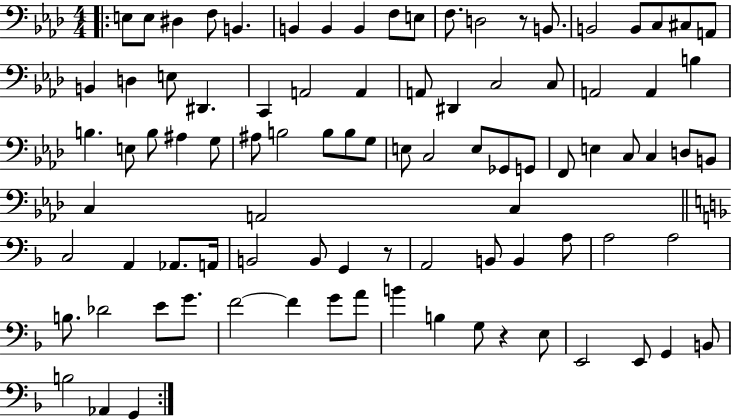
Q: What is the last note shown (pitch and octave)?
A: G2